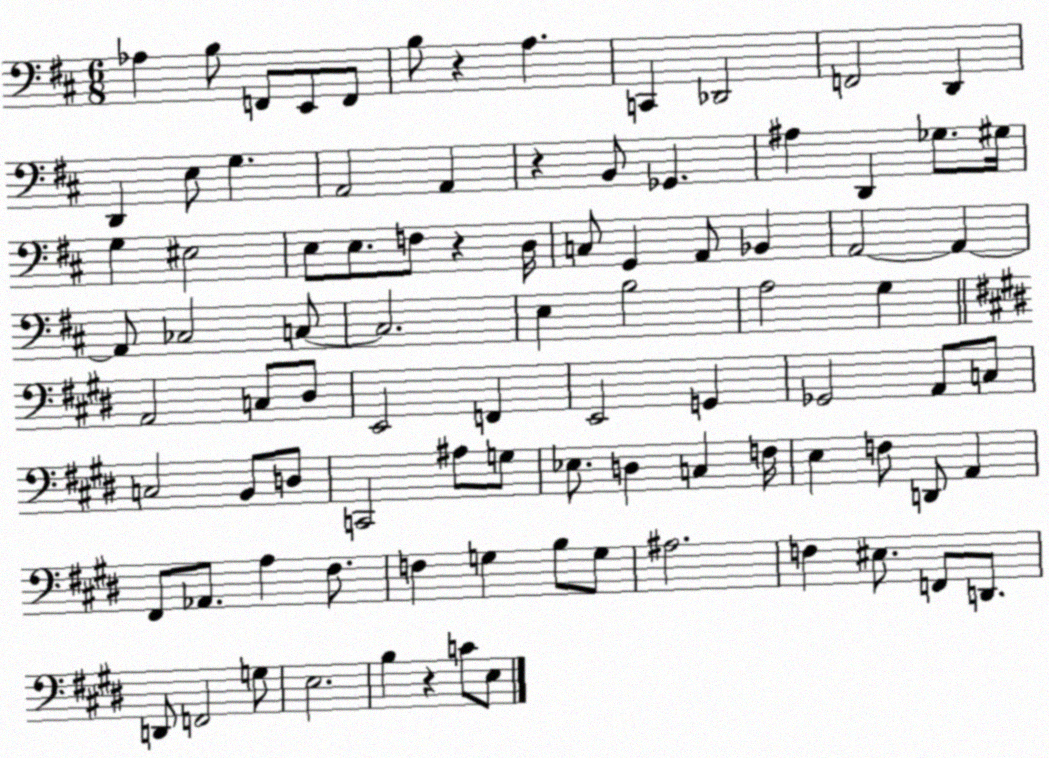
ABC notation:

X:1
T:
M:6/8
L:1/8
K:D clef=bass
_A,2 B, =F,, E,, =F,, | B, z2 A,3 | =C,,2 _D,,4 | =F,,4 D,,2 |
D,,2 E, G,3 | A,,4 A,,2 | z2 B,, _G,,3 | ^A,2 D,,2 _G,3/2 ^G,/2 |
G,2 ^E,4 | E, E,3/2 =F, z2 D,/2 | =C, G,,2 A,, _B,,2 | A,,4- A,,2- |
A,, _C,4 =C,- | =C,6 | E,2 B,4 | A,4 G,2 ||
K:E clef=bass
A,,4 =C, D, | E,,4 =F,,2 | E,,4 =G,,2 | _G,,4 A,, =C, |
=C,4 B,, =D, | =C,,4 ^A, =G, | _E,3/2 =D,2 =C,2 =F,/2 | E,2 =F, =D,, A,,2 |
F,, _A,,3/2 =A,2 F,3/2 | =F,2 =G,2 B, =G, | ^A,6 | =F,2 ^E,3/2 =F,, =D,,3/2 |
=D,, =F,,4 =G, | E,6 | B,2 z2 =C E, |]